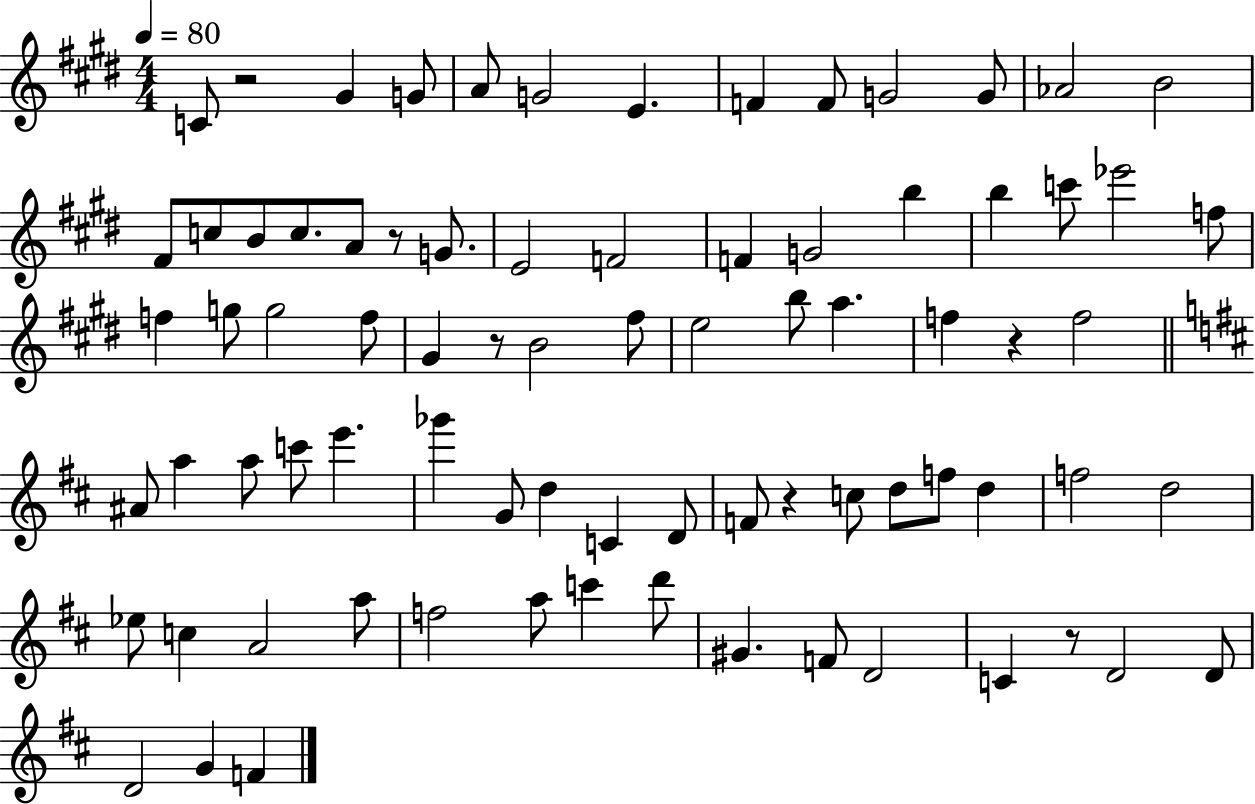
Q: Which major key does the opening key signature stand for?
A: E major